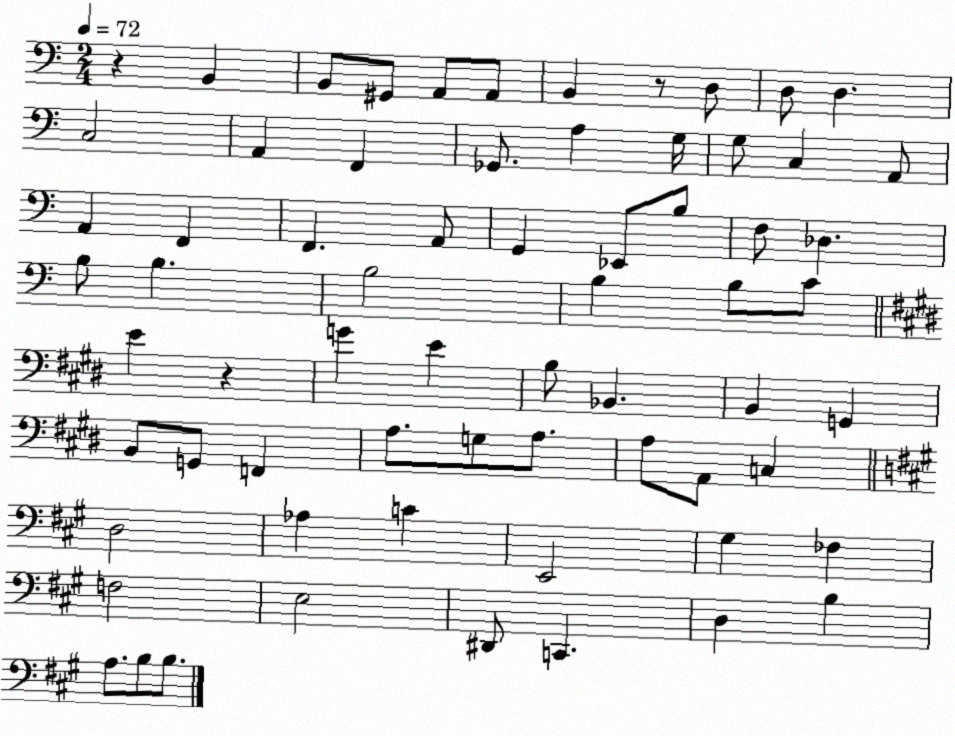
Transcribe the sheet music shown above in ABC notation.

X:1
T:
M:2/4
L:1/8
Q:1/4=72
K:C clef=bass
z2 B,,2 | B,, ^G,, A,, A,, | B,,2 z D, | D, D,3 |
C,4 | A,,2 F,,2 | _G,,3/2 A,2 =G,/2 | G, C,2 A,, |
A,,2 F,,2 | F,,3 A,, | G,,2 _E,, B, | F, _D,3 |
B, B,3 | B,4 | B,2 B, C ||
K:E clef=bass
E2 z2 | =G2 E2 | B, _B,,3 | B,,2 =G,,2 |
B,, =G,, =F,,2 | A,3/2 =G, A,3/2 | A, A,, =C,2 ||
K:A clef=bass
D,4 | _A,2 =C2 | E,,4 | G,2 _F,2 |
=F,4 | E,4 | ^D,, =C,,3 | D,2 B,2 |
A,3/2 B, B,3/2 |]